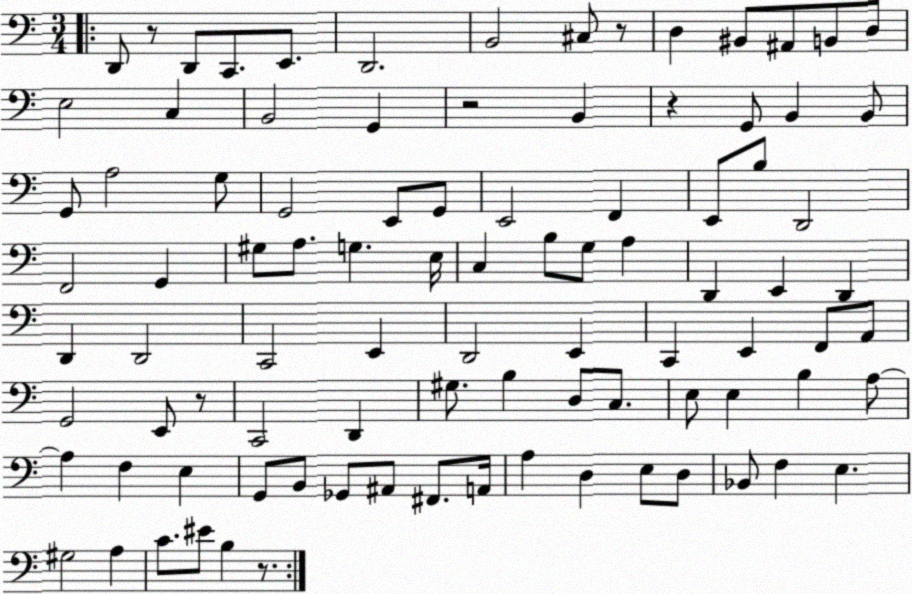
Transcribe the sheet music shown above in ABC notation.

X:1
T:
M:3/4
L:1/8
K:C clef=bass
|: D,, z D,, C,,3/2 E,,3/2 | D,,6 | B,,4 ^C, z | D,2 ^B,, ^A,, =B,, D, |
E,4 C,2 | B,,4 G,,2 | z4 B,,2 | z2 G,, B,,2 B,, |
G,, A,4 G, | G,,4 E,, G,, | E,,4 F,,2 | E,, B, D,,4 |
F,,4 G,,2 | ^G, A,3/2 =G,3 E,/2 | C,2 B, G, A,2 | D,,2 E,,2 D,,2 |
D,,2 D,,4 | C,,4 E,,2 | D,,4 E,,2 | C,,2 E,,2 F,, A,, |
G,,4 E,, z | C,,4 D,,2 | ^G,3/2 B,2 D, C,3/2 | E, E,2 B,2 A,- |
A,2 F,2 E,2 | G,, B,, _G,, ^A,, ^F,,3/2 =A,,/2 | A,2 D,2 E, D, | _B,, F,2 E,3 |
^G,4 A,2 | C3/2 ^E B,2 z3/2 :|